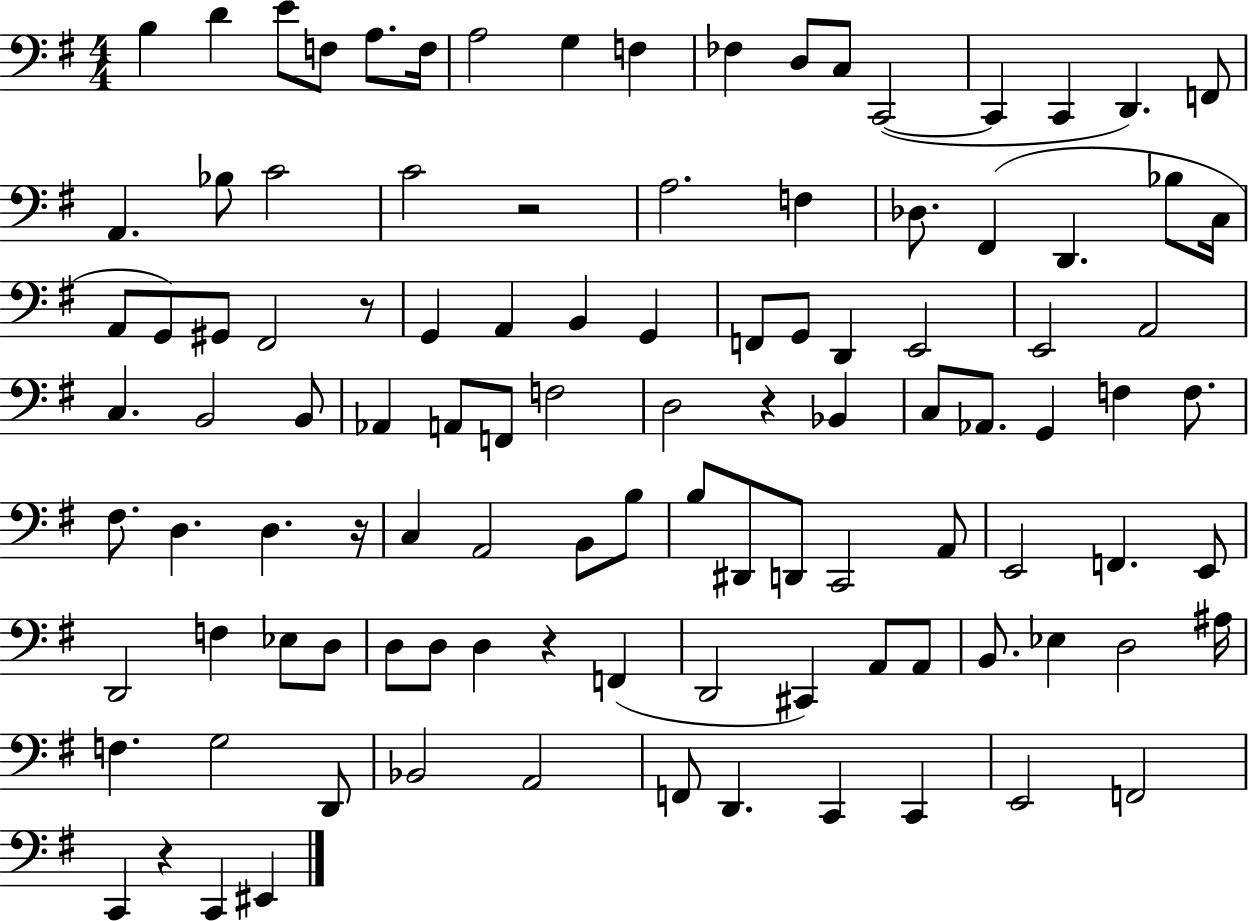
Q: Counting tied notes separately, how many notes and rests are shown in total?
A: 107